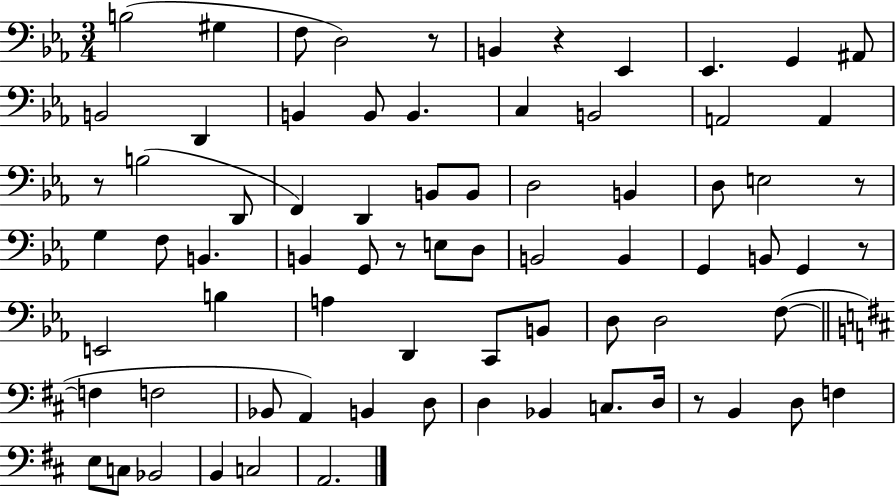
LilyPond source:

{
  \clef bass
  \numericTimeSignature
  \time 3/4
  \key ees \major
  b2( gis4 | f8 d2) r8 | b,4 r4 ees,4 | ees,4. g,4 ais,8 | \break b,2 d,4 | b,4 b,8 b,4. | c4 b,2 | a,2 a,4 | \break r8 b2( d,8 | f,4) d,4 b,8 b,8 | d2 b,4 | d8 e2 r8 | \break g4 f8 b,4. | b,4 g,8 r8 e8 d8 | b,2 b,4 | g,4 b,8 g,4 r8 | \break e,2 b4 | a4 d,4 c,8 b,8 | d8 d2 f8~( | \bar "||" \break \key d \major f4 f2 | bes,8 a,4) b,4 d8 | d4 bes,4 c8. d16 | r8 b,4 d8 f4 | \break e8 c8 bes,2 | b,4 c2 | a,2. | \bar "|."
}